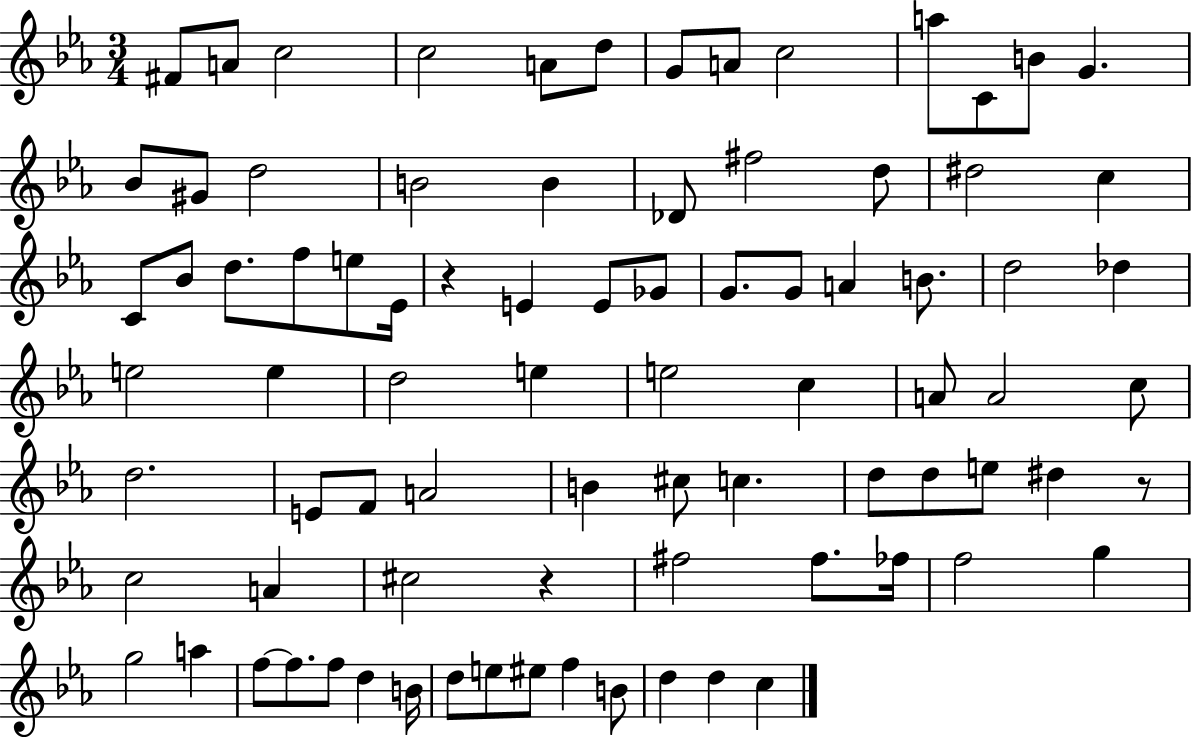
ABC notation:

X:1
T:
M:3/4
L:1/8
K:Eb
^F =A c4 | c4 =A d | G =A c4 | =a C =B G3 |
B ^G d4 | =B4 =B2 | _D ^f4 =d | ^d4 c2 |
C B d3/2 f =e _E/2 | z2 =E2 =E _G | G3/2 G =A2 =B3/2 | d4 _d2 |
=e4 =e2 | d4 =e2 | =e4 c2 | =A =A4 c |
d6 | =E F =A4 | =B2 ^c =c3 | d d =e ^d2 z |
c4 =A2 | ^c4 z2 | ^f4 ^f3/2 _f/2 | f4 g2 |
g4 =a2 | f- f3/2 f d2 =B/2 | d =e ^e f2 =B | d2 d2 c2 |]